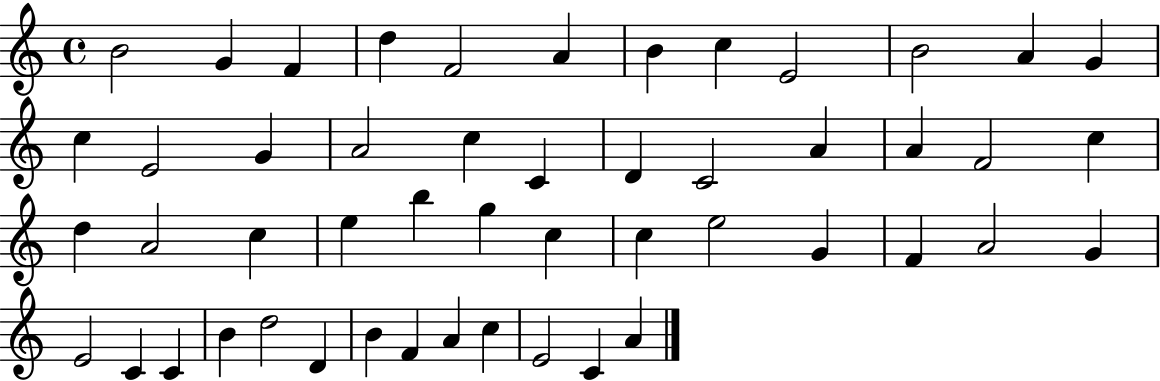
{
  \clef treble
  \time 4/4
  \defaultTimeSignature
  \key c \major
  b'2 g'4 f'4 | d''4 f'2 a'4 | b'4 c''4 e'2 | b'2 a'4 g'4 | \break c''4 e'2 g'4 | a'2 c''4 c'4 | d'4 c'2 a'4 | a'4 f'2 c''4 | \break d''4 a'2 c''4 | e''4 b''4 g''4 c''4 | c''4 e''2 g'4 | f'4 a'2 g'4 | \break e'2 c'4 c'4 | b'4 d''2 d'4 | b'4 f'4 a'4 c''4 | e'2 c'4 a'4 | \break \bar "|."
}